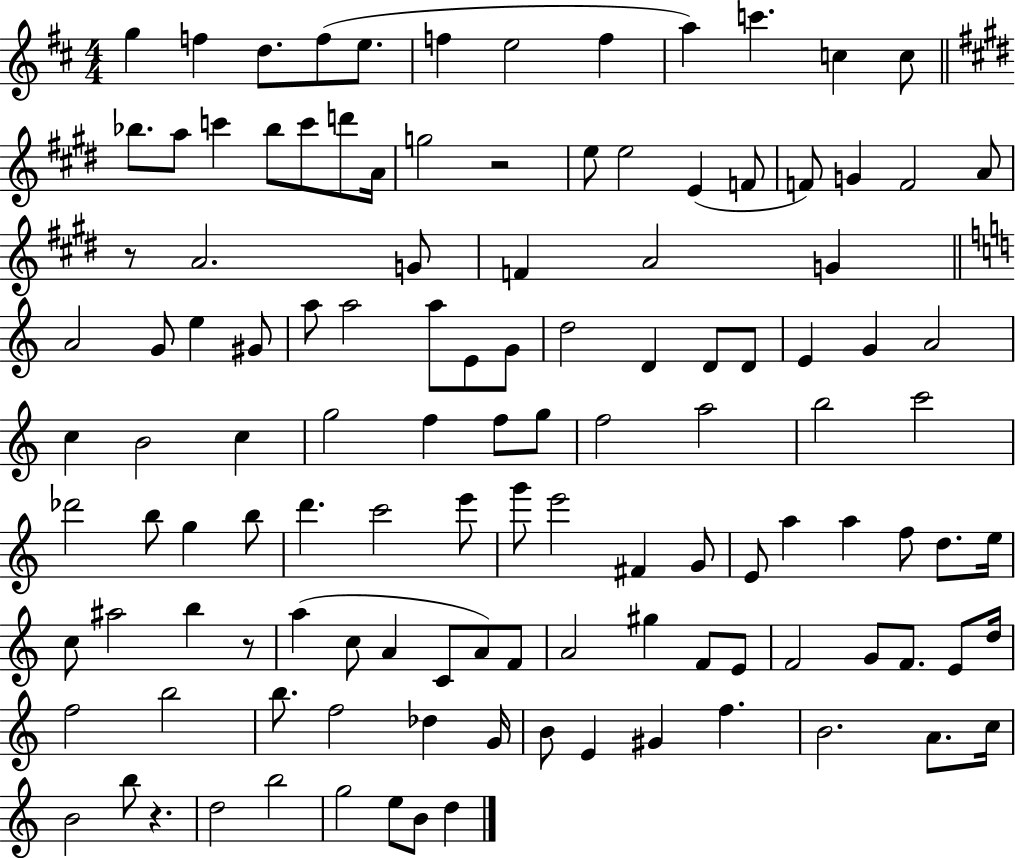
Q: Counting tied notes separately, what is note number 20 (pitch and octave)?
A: G5